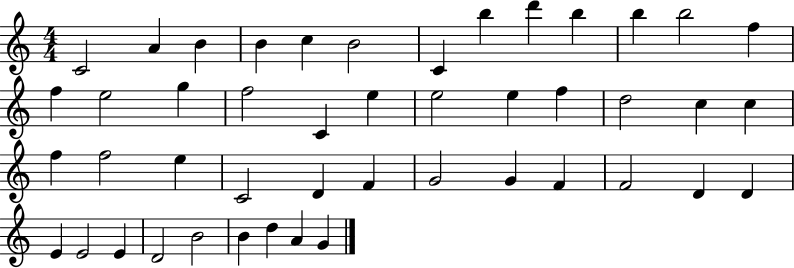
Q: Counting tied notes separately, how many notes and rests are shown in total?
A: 46